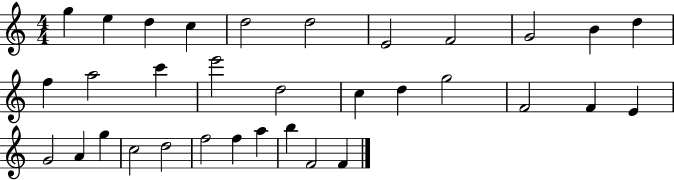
X:1
T:
M:4/4
L:1/8
K:C
g2 e2 d2 c2 | d4 d4 | E4 F4 | G4 B2 d2 |
f2 a4 c'2 | e'4 d4 | c2 d2 g4 | F4 F2 E2 |
G4 A2 g2 | c4 d4 | f4 f2 a2 | b2 F4 F2 |]